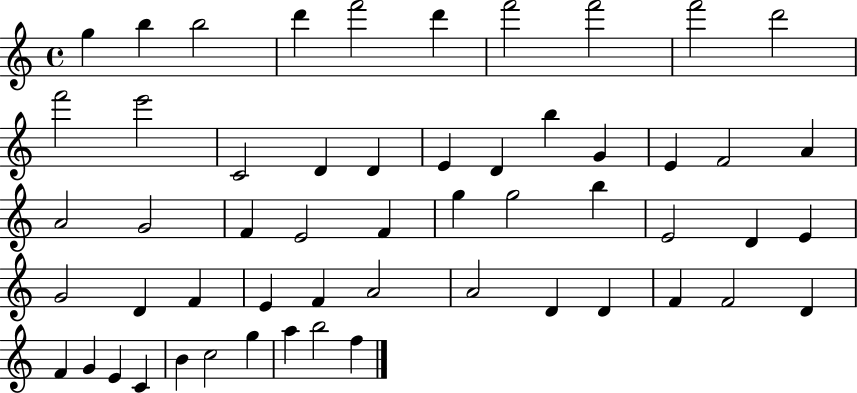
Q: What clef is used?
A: treble